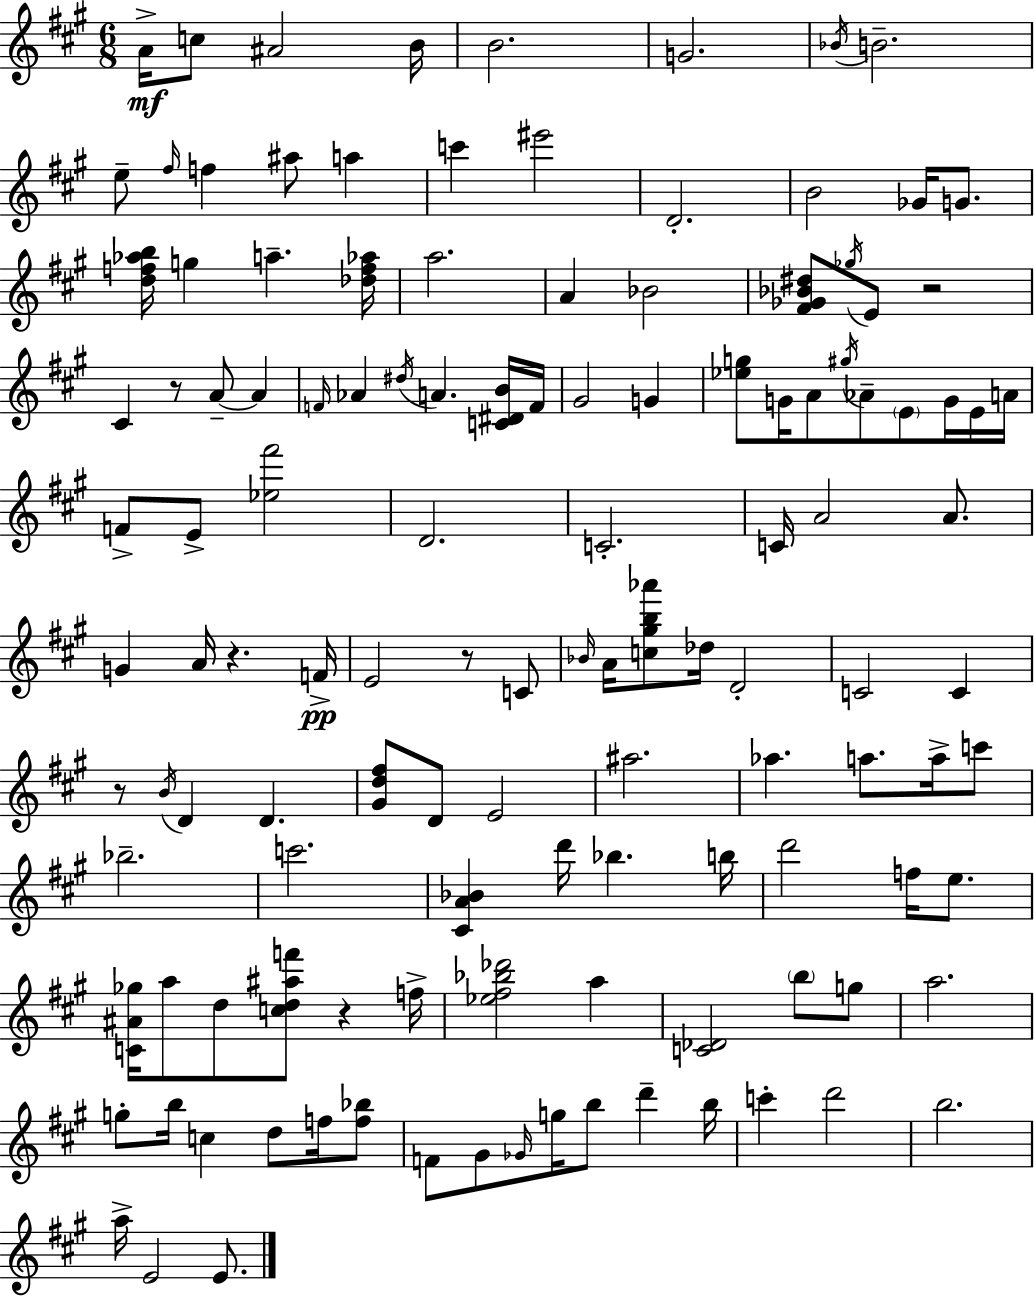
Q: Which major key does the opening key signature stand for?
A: A major